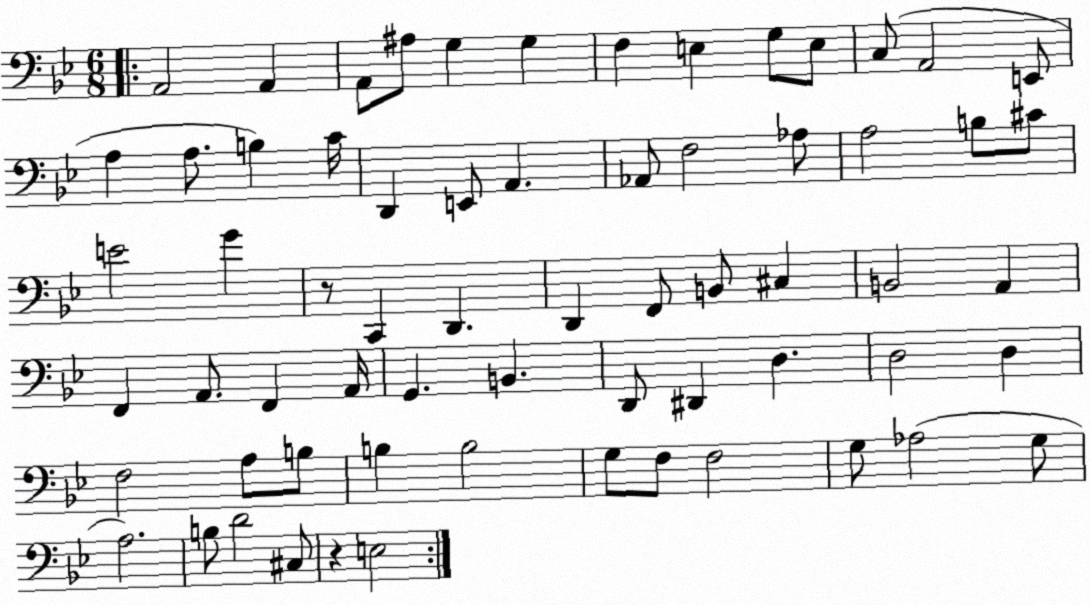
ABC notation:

X:1
T:
M:6/8
L:1/8
K:Bb clef=bass
|: A,,4 A,,2 | A,, ^A, G,2 G,2 | F,2 =E,2 G, =E, | (C, A,,4 =E,, |
A,2 A,3/2 =B,2) C/2 | D,,2 =E,, A,,3 | _A,, F,4 _A, | A,4 =B, ^C |
=E4 G2 | z C,,2 D,,3 | D,,2 F,, =B,, ^C,2 | =B,,4 A,,2 |
F,,2 A,,3/2 F,,2 A,,/2 | G,,3 =B,,3 | D,, ^D,,2 =D,3 | D,4 D,2 |
F,4 A, =B, | =B,2 =B,4 | G, F, F,4 | G, (_A,4 G, |
A,6) | =B, D4 ^C, | z2 =E,4 :|